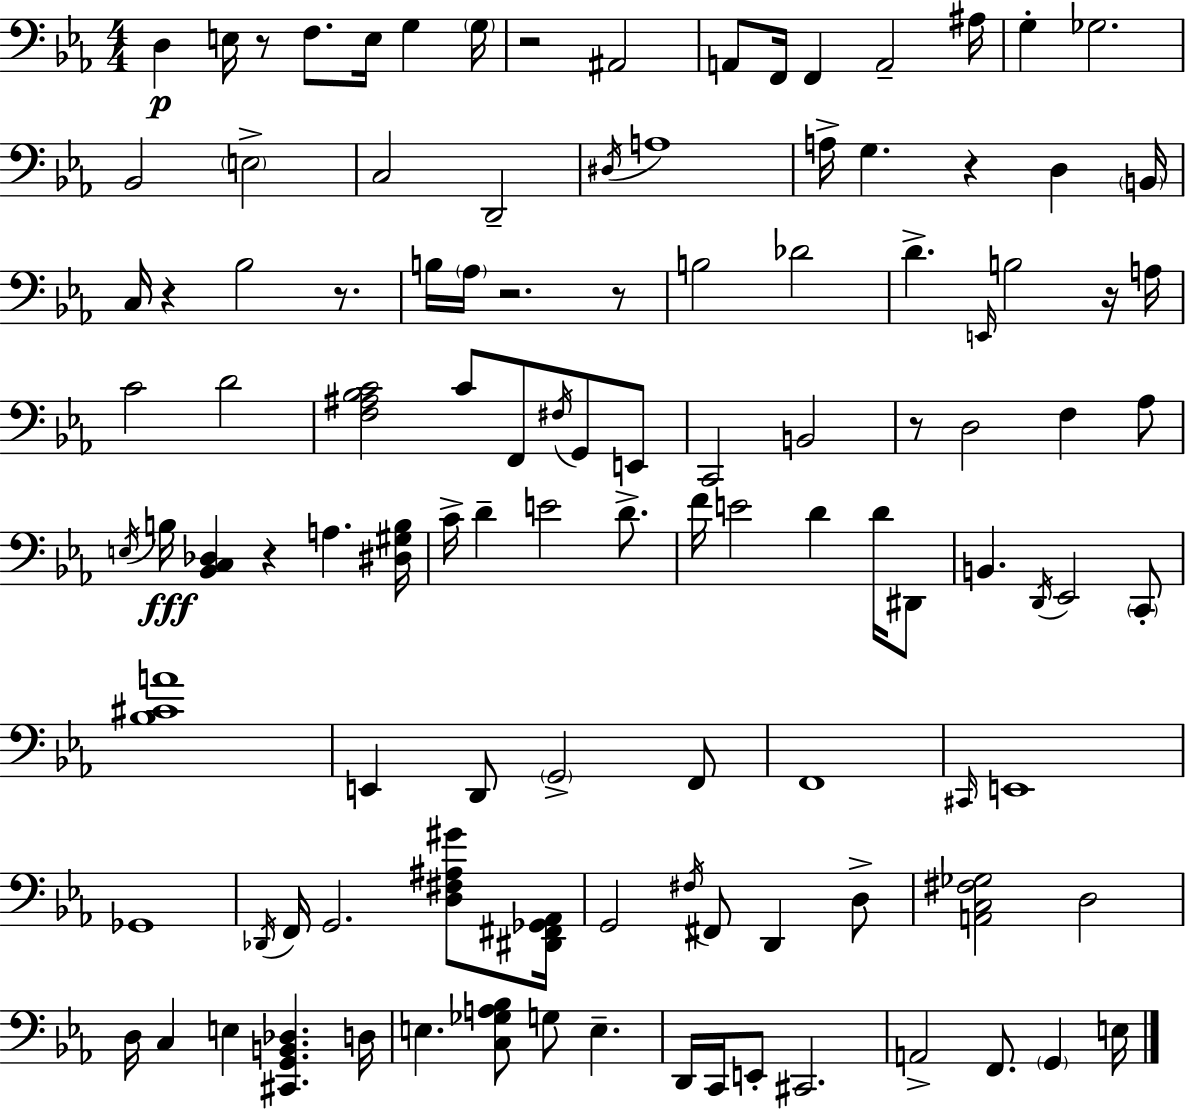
D3/q E3/s R/e F3/e. E3/s G3/q G3/s R/h A#2/h A2/e F2/s F2/q A2/h A#3/s G3/q Gb3/h. Bb2/h E3/h C3/h D2/h {D#3/s} A3/w A3/s G3/q. R/q D3/q B2/s C3/s R/q Bb3/h R/e. B3/s Ab3/s R/h. R/e B3/h Db4/h D4/q. {E2/s} B3/h R/s A3/s C4/h D4/h [F3,A#3,Bb3,C4]/h C4/e F2/e {F#3/s} G2/e E2/e C2/h B2/h R/e D3/h F3/q Ab3/e {E3/s} B3/s [Bb2,C3,Db3]/q R/q A3/q. [D#3,G#3,B3]/s C4/s D4/q E4/h D4/e. F4/s E4/h D4/q D4/s D#2/e B2/q. {D2/s} Eb2/h C2/e [Bb3,C#4,A4]/w E2/q D2/e G2/h F2/e F2/w {C#2/s} E2/w Gb2/w {Db2/s} F2/s G2/h. [D3,F#3,A#3,G#4]/e [D#2,F#2,Gb2,Ab2]/s G2/h {F#3/s} F#2/e D2/q D3/e [A2,C3,F#3,Gb3]/h D3/h D3/s C3/q E3/q [C#2,G2,B2,Db3]/q. D3/s E3/q. [C3,Gb3,A3,Bb3]/e G3/e E3/q. D2/s C2/s E2/e C#2/h. A2/h F2/e. G2/q E3/s